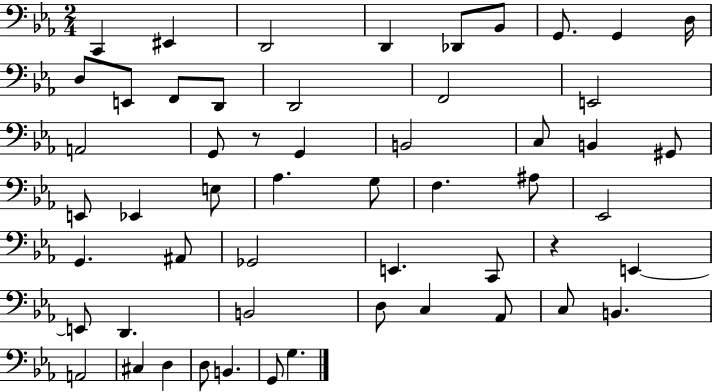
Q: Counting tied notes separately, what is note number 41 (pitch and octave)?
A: D3